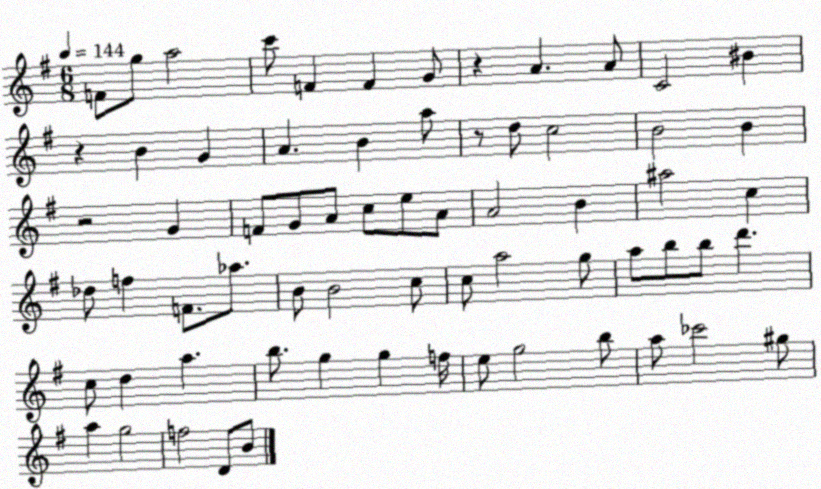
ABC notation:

X:1
T:
M:6/8
L:1/8
Q:1/4=144
K:G
=F g a4 | c' =F2 =F2 G | z2 A3 A | C4 ^B2 |
z2 B2 G2 | A3 B2 a | z d c4 | B4 B2 |
z4 G2 | =F G A c e A | A4 B2 | ^a4 c2 |
_d =f2 =F3/2 _a3/2 | B B4 c | c a4 g | a b b d'3 |
c d2 a3 | b3/2 g2 g2 =f/2 | e g4 b | a _c'4 ^g |
a2 g4 | =f4 D B |]